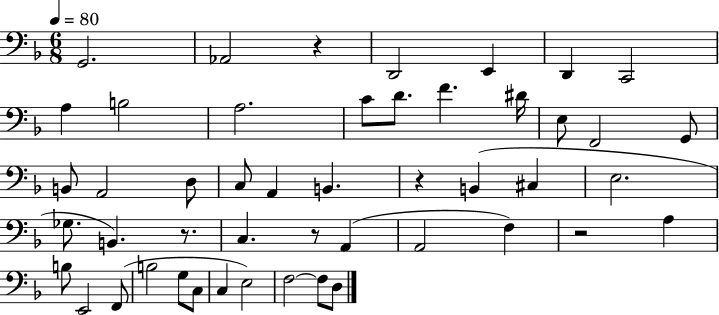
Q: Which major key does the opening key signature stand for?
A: F major